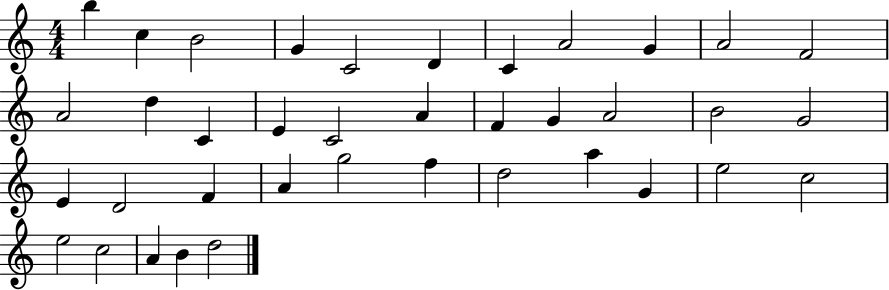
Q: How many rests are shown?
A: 0